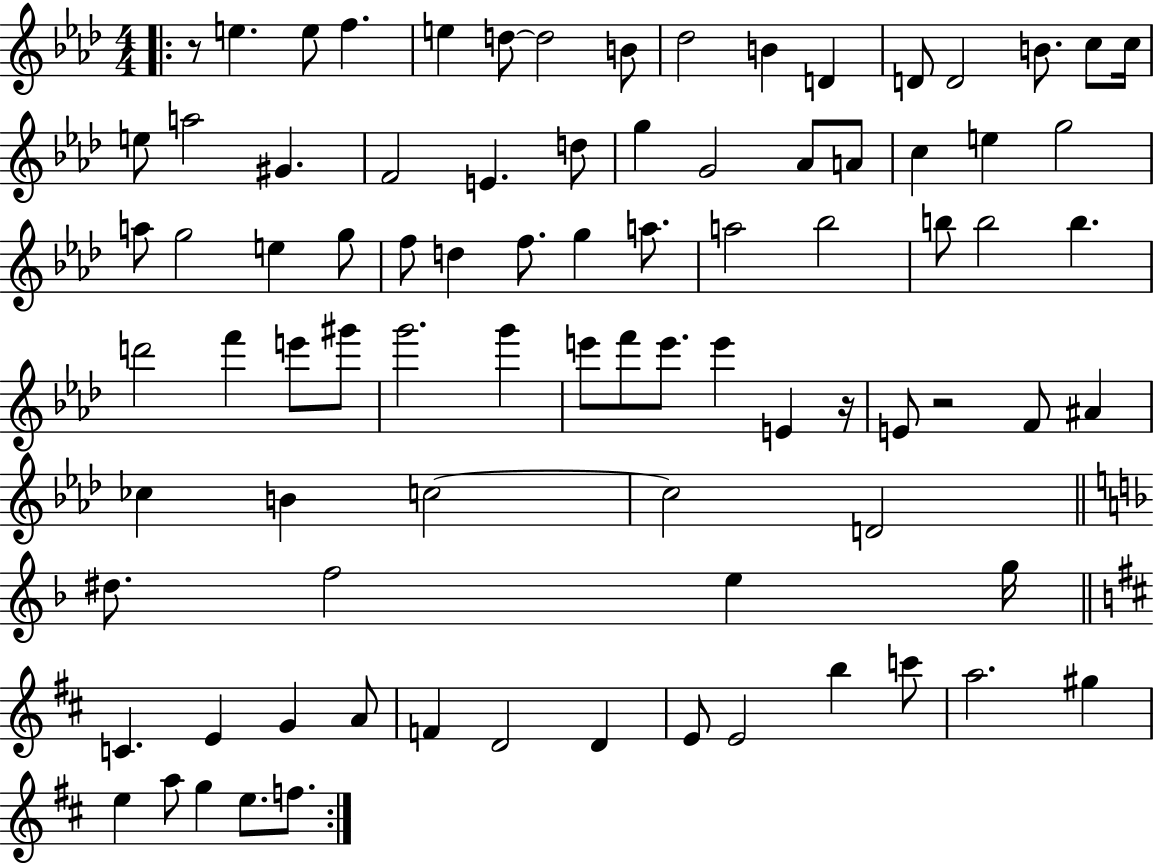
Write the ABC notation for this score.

X:1
T:
M:4/4
L:1/8
K:Ab
|: z =e3 =e f3 | =e2 =d- =d4 =B | d4 =B2 =D2 | =D =D4 =B3/2 c c/2 |
=e =a4 ^G3 | F4 =E3 =d | g2 G4 A =A | c2 =e2 g4 |
=a g4 =e2 g | f =d2 f3/2 g2 =a3/2 | =a4 b4 | =b =b4 =b3 |
=d'4 f'2 =e' ^g' | g'6 g'2 | =e' f' =e'3/2 =e'2 =E2 z/2 | =E z4 F ^A2 |
_c2 =B2 =c4- | c4 =D4 ||
K:F
^d3/2 f4 e2 g/2 ||
K:Bm
=C3 E2 G2 A | =F2 D4 D2 | E E4 b2 =c' | a6 ^g2 |
e2 a g2 e3/2 =f3/2 :|